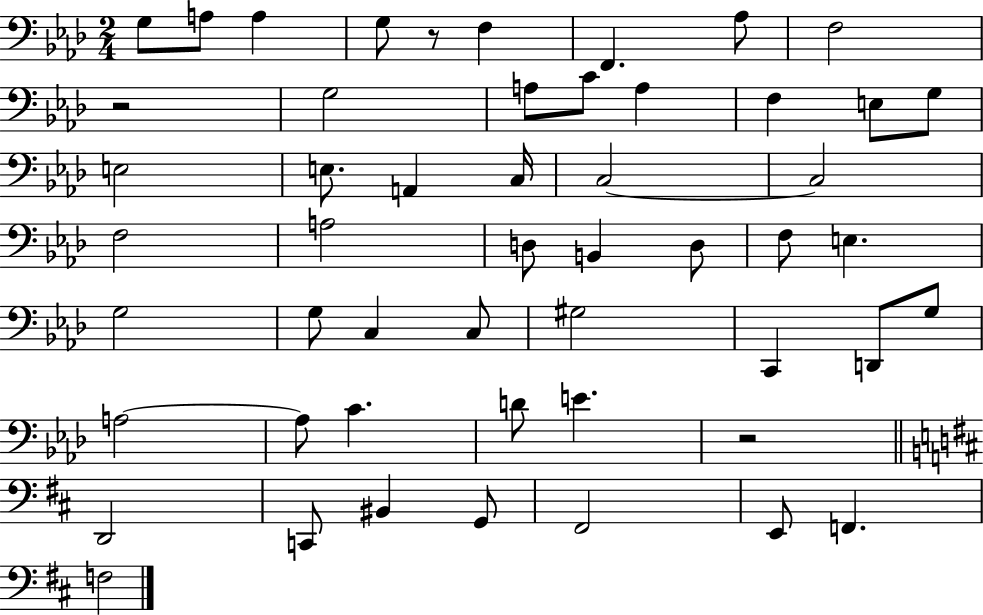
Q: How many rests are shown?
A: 3